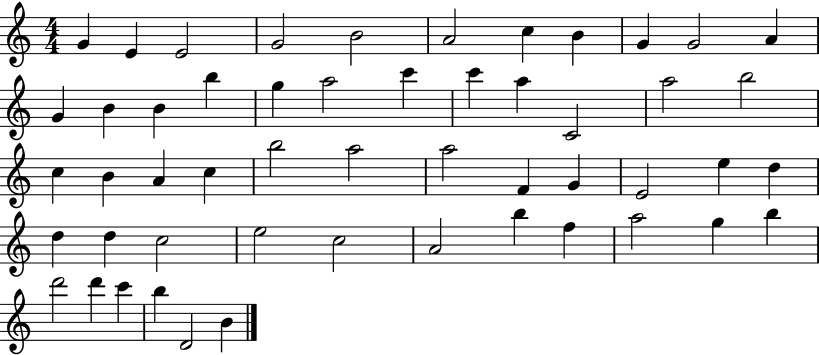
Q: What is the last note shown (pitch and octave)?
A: B4